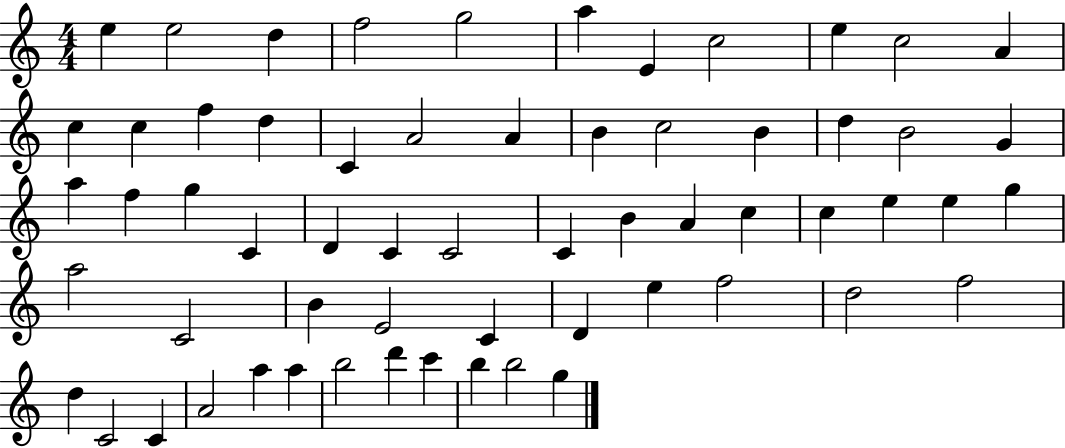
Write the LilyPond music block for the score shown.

{
  \clef treble
  \numericTimeSignature
  \time 4/4
  \key c \major
  e''4 e''2 d''4 | f''2 g''2 | a''4 e'4 c''2 | e''4 c''2 a'4 | \break c''4 c''4 f''4 d''4 | c'4 a'2 a'4 | b'4 c''2 b'4 | d''4 b'2 g'4 | \break a''4 f''4 g''4 c'4 | d'4 c'4 c'2 | c'4 b'4 a'4 c''4 | c''4 e''4 e''4 g''4 | \break a''2 c'2 | b'4 e'2 c'4 | d'4 e''4 f''2 | d''2 f''2 | \break d''4 c'2 c'4 | a'2 a''4 a''4 | b''2 d'''4 c'''4 | b''4 b''2 g''4 | \break \bar "|."
}